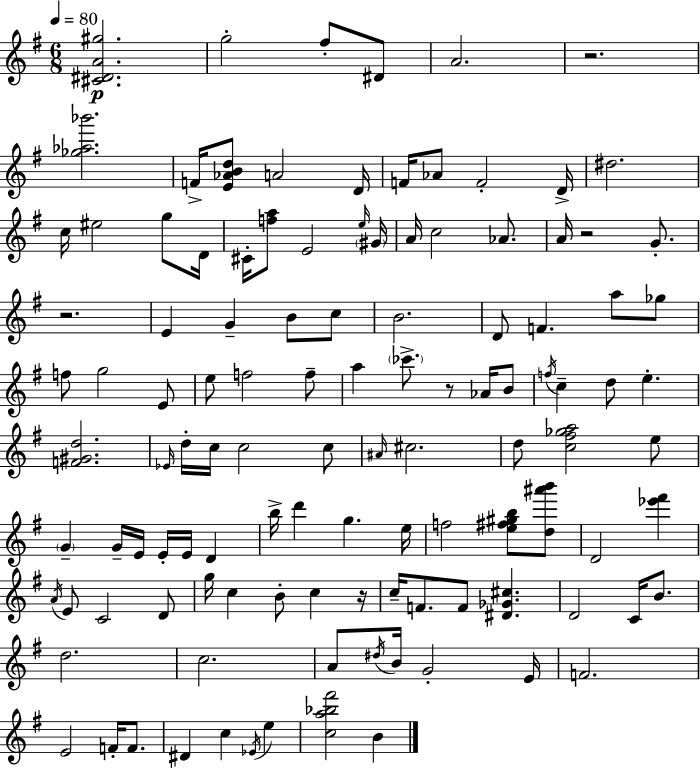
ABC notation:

X:1
T:
M:6/8
L:1/8
Q:1/4=80
K:Em
!p![^C^DA^g]6 | .g4 .f ^D | A6 | z6 |
[_g_a_b']6 | !accent!=F/2 [E_ABd] =A4 D/2 | =F/2 _A .=F4 !accent!D/2 | ^d6 |
c/2 ^e4 g D/2 | .^C/2 [=fa] E4 {e/2} ^G/2 | A/2 c4 _A3/2 | A/2 z4 .G3/2 |
z6 | E2 !tenuto!G2 B c | B6 | D =F3 a _g |
=f g4 E | e =f4 !tenuto!=f | a2 !accent!_c'3/2 z _A/2 B | {/=f/2} !tenuto!c2 d .e3 |
[=F^Gd]6 | {_E/2} .d/2 c/2 c4 c | {^A/2} ^c6 | d [cf_ga]4 e |
!tenuto!G2 !tenuto!G/2 E/2 .E/2 E/2 D2 | !accent!b/2 d'2 g3 e/2 | =f4 [e^f^gb] [d^a'b'] | D4 [_e'f']2 |
{/A/2} E C4 D | g/2 c2 .B c2 z/2 | !tenuto!c/2 =F3/2 =F [^D_G^c]3 | D4 C/2 B3/2 |
d6 | c6 | A {/^d/2} B/2 .G4 E/2 | =F6 |
E4 .=F/2 =F3/2 | ^D2 c2 {/_E/2} =e2 | [ca_bf']4 =B2 |]